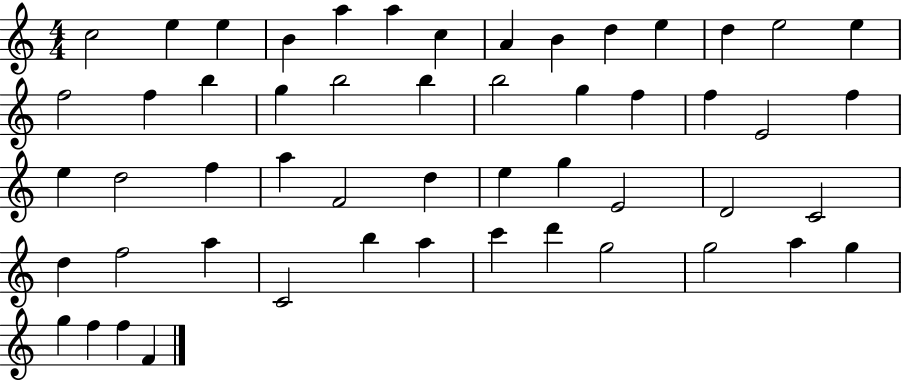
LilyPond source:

{
  \clef treble
  \numericTimeSignature
  \time 4/4
  \key c \major
  c''2 e''4 e''4 | b'4 a''4 a''4 c''4 | a'4 b'4 d''4 e''4 | d''4 e''2 e''4 | \break f''2 f''4 b''4 | g''4 b''2 b''4 | b''2 g''4 f''4 | f''4 e'2 f''4 | \break e''4 d''2 f''4 | a''4 f'2 d''4 | e''4 g''4 e'2 | d'2 c'2 | \break d''4 f''2 a''4 | c'2 b''4 a''4 | c'''4 d'''4 g''2 | g''2 a''4 g''4 | \break g''4 f''4 f''4 f'4 | \bar "|."
}